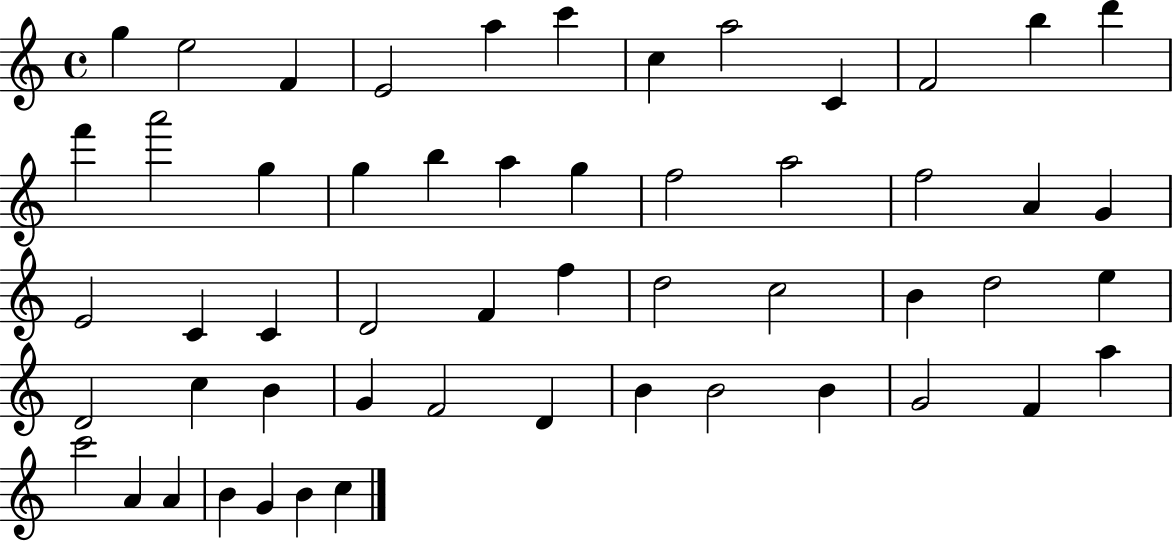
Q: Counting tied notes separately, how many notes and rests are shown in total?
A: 54